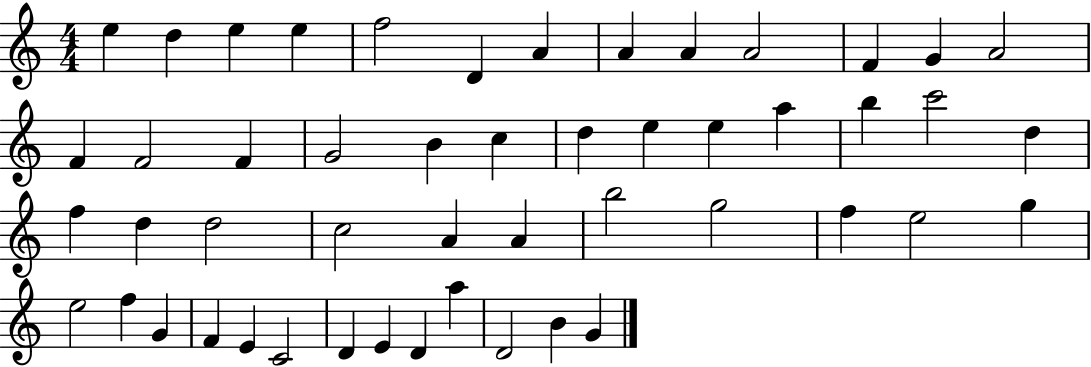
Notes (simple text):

E5/q D5/q E5/q E5/q F5/h D4/q A4/q A4/q A4/q A4/h F4/q G4/q A4/h F4/q F4/h F4/q G4/h B4/q C5/q D5/q E5/q E5/q A5/q B5/q C6/h D5/q F5/q D5/q D5/h C5/h A4/q A4/q B5/h G5/h F5/q E5/h G5/q E5/h F5/q G4/q F4/q E4/q C4/h D4/q E4/q D4/q A5/q D4/h B4/q G4/q